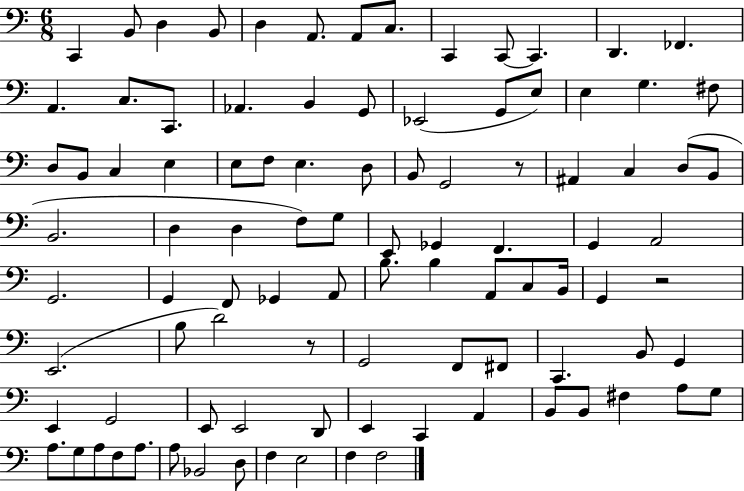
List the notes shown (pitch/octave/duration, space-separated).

C2/q B2/e D3/q B2/e D3/q A2/e. A2/e C3/e. C2/q C2/e C2/q. D2/q. Fb2/q. A2/q. C3/e. C2/e. Ab2/q. B2/q G2/e Eb2/h G2/e E3/e E3/q G3/q. F#3/e D3/e B2/e C3/q E3/q E3/e F3/e E3/q. D3/e B2/e G2/h R/e A#2/q C3/q D3/e B2/e B2/h. D3/q D3/q F3/e G3/e E2/e Gb2/q F2/q. G2/q A2/h G2/h. G2/q F2/e Gb2/q A2/e B3/e. B3/q A2/e C3/e B2/s G2/q R/h E2/h. B3/e D4/h R/e G2/h F2/e F#2/e C2/q. B2/e G2/q E2/q G2/h E2/e E2/h D2/e E2/q C2/q A2/q B2/e B2/e F#3/q A3/e G3/e A3/e. G3/e A3/e F3/e A3/e. A3/e Bb2/h D3/e F3/q E3/h F3/q F3/h